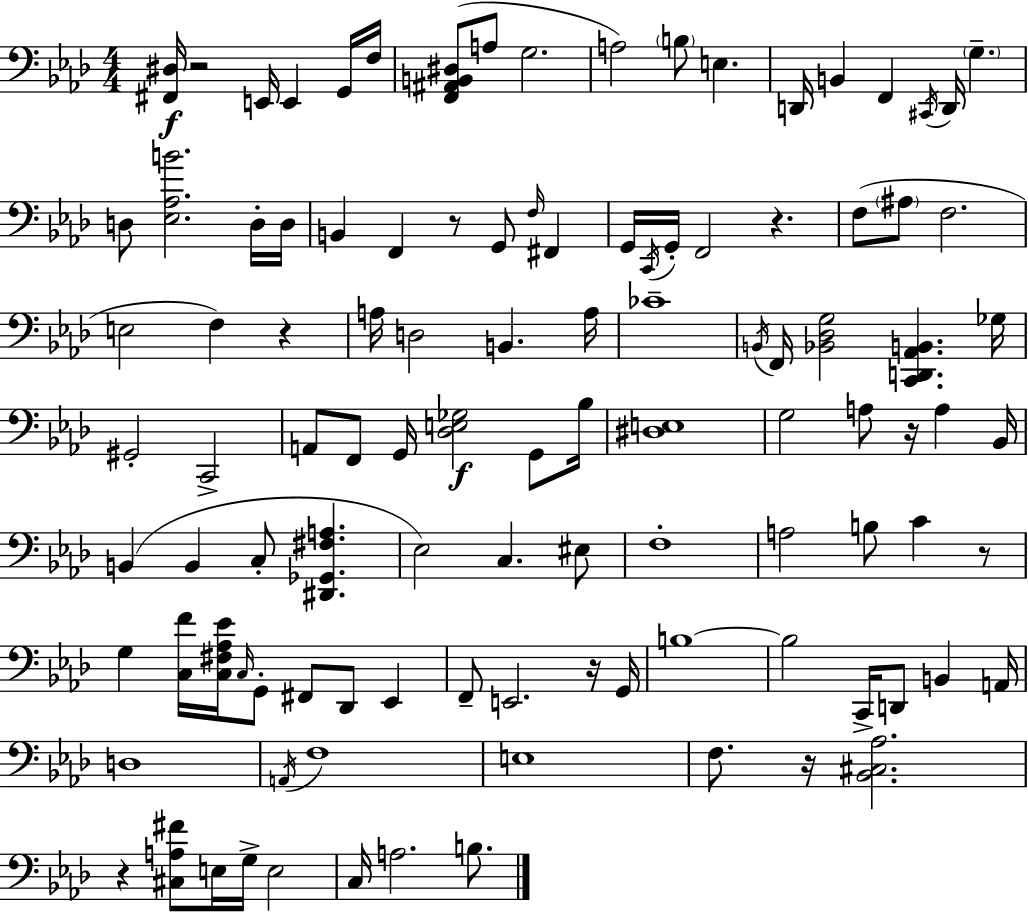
{
  \clef bass
  \numericTimeSignature
  \time 4/4
  \key aes \major
  <fis, dis>16\f r2 e,16 e,4 g,16 f16 | <f, ais, b, dis>8( a8 g2. | a2) \parenthesize b8 e4. | d,16 b,4 f,4 \acciaccatura { cis,16 } d,16 \parenthesize g4.-- | \break d8 <ees aes b'>2. d16-. d16 | b,4 f,4 r8 g,8 \grace { f16 } fis,4 | g,16 \acciaccatura { c,16 } g,16-. f,2 r4. | f8( \parenthesize ais8 f2. | \break e2 f4) r4 | a16 d2 b,4. a16 | ces'1-- | \acciaccatura { b,16 } f,16 <bes, des g>2 <c, d, aes, b,>4. ges16 | \break gis,2-. c,2-> | a,8 f,8 g,16 <des e ges>2\f g,8 bes16 | <dis e>1 | g2 a8 r16 a4 bes,16 | \break b,4( b,4 c8-. <dis, ges, fis a>4. | ees2) c4. eis8 | f1-. | a2 b8 c'4 r8 | \break g4 <c f'>16 <c fis aes ees'>16 \grace { c16 } g,8-. fis,8 des,8 ees,4 | f,8-- e,2. r16 g,16 | b1~ | b2 c,16-> d,8 b,4 a,16 | \break d1 | \acciaccatura { a,16 } f1 | e1 | f8. r16 <bes, cis aes>2. | \break r4 <cis a fis'>8 e16 g16-> e2 | c16 a2. b8. | \bar "|."
}